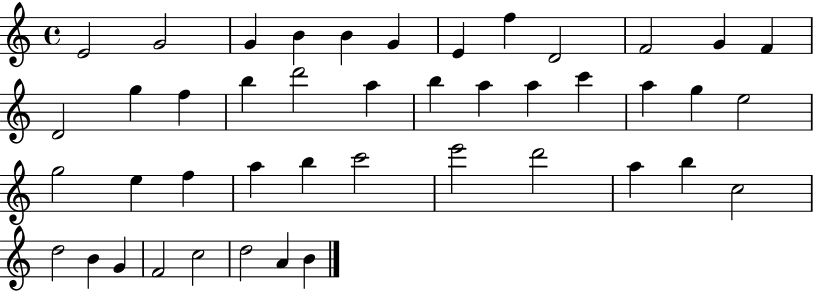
{
  \clef treble
  \time 4/4
  \defaultTimeSignature
  \key c \major
  e'2 g'2 | g'4 b'4 b'4 g'4 | e'4 f''4 d'2 | f'2 g'4 f'4 | \break d'2 g''4 f''4 | b''4 d'''2 a''4 | b''4 a''4 a''4 c'''4 | a''4 g''4 e''2 | \break g''2 e''4 f''4 | a''4 b''4 c'''2 | e'''2 d'''2 | a''4 b''4 c''2 | \break d''2 b'4 g'4 | f'2 c''2 | d''2 a'4 b'4 | \bar "|."
}